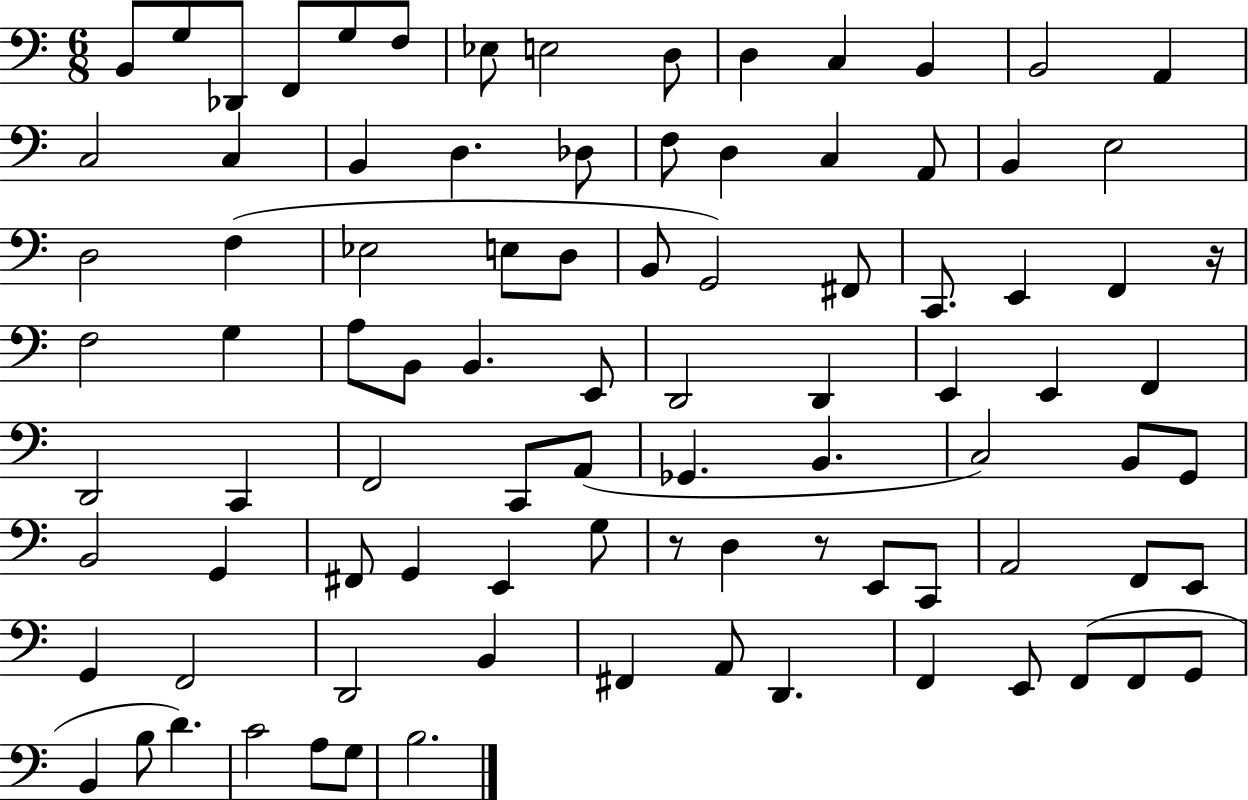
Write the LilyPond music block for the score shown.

{
  \clef bass
  \numericTimeSignature
  \time 6/8
  \key c \major
  b,8 g8 des,8 f,8 g8 f8 | ees8 e2 d8 | d4 c4 b,4 | b,2 a,4 | \break c2 c4 | b,4 d4. des8 | f8 d4 c4 a,8 | b,4 e2 | \break d2 f4( | ees2 e8 d8 | b,8 g,2) fis,8 | c,8. e,4 f,4 r16 | \break f2 g4 | a8 b,8 b,4. e,8 | d,2 d,4 | e,4 e,4 f,4 | \break d,2 c,4 | f,2 c,8 a,8( | ges,4. b,4. | c2) b,8 g,8 | \break b,2 g,4 | fis,8 g,4 e,4 g8 | r8 d4 r8 e,8 c,8 | a,2 f,8 e,8 | \break g,4 f,2 | d,2 b,4 | fis,4 a,8 d,4. | f,4 e,8 f,8( f,8 g,8 | \break b,4 b8 d'4.) | c'2 a8 g8 | b2. | \bar "|."
}